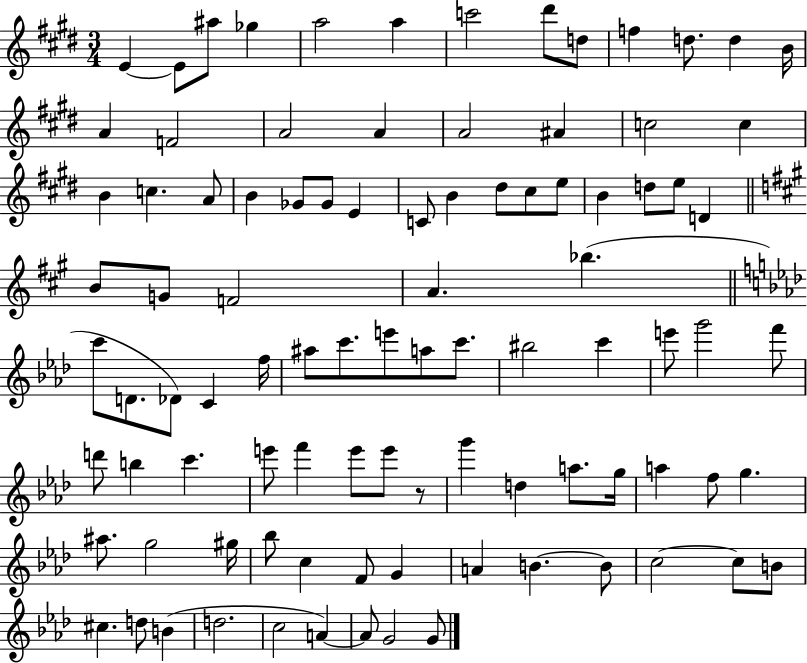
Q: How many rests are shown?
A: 1